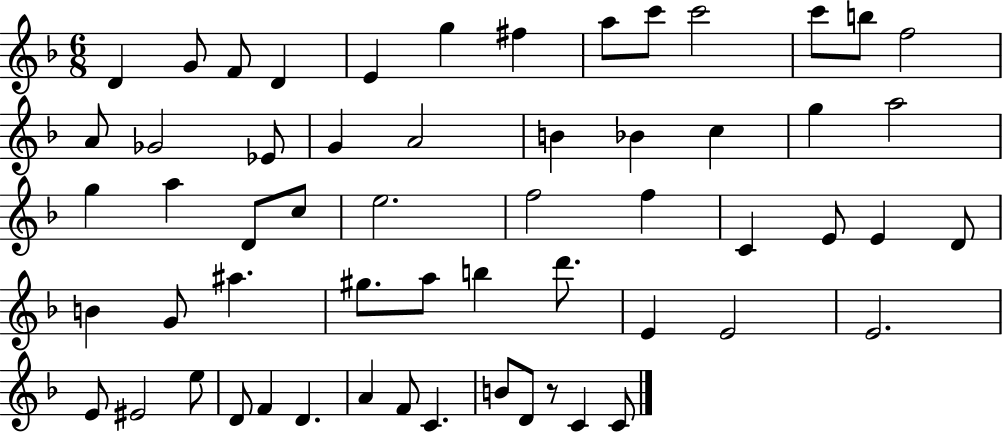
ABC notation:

X:1
T:
M:6/8
L:1/8
K:F
D2 G F D2 | E2 g2 ^f2 | a c' c'4 | c' =b f4 |
A _G4 _E | G2 A4 | =B2 _B2 c2 | g2 a4 |
g2 a2 D c | e6 | f4 f2 | C2 E E2 D |
=B2 G ^a3 | ^g3/2 a =b2 d'3/2 | E2 E4 | E6 |
E ^E4 =e | D F2 D3 | A2 F C3 | =B D z C2 C |]